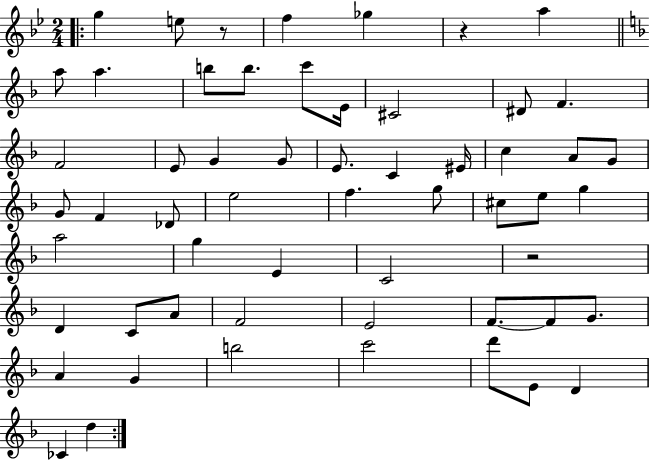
G5/q E5/e R/e F5/q Gb5/q R/q A5/q A5/e A5/q. B5/e B5/e. C6/e E4/s C#4/h D#4/e F4/q. F4/h E4/e G4/q G4/e E4/e. C4/q E#4/s C5/q A4/e G4/e G4/e F4/q Db4/e E5/h F5/q. G5/e C#5/e E5/e G5/q A5/h G5/q E4/q C4/h R/h D4/q C4/e A4/e F4/h E4/h F4/e. F4/e G4/e. A4/q G4/q B5/h C6/h D6/e E4/e D4/q Cb4/q D5/q